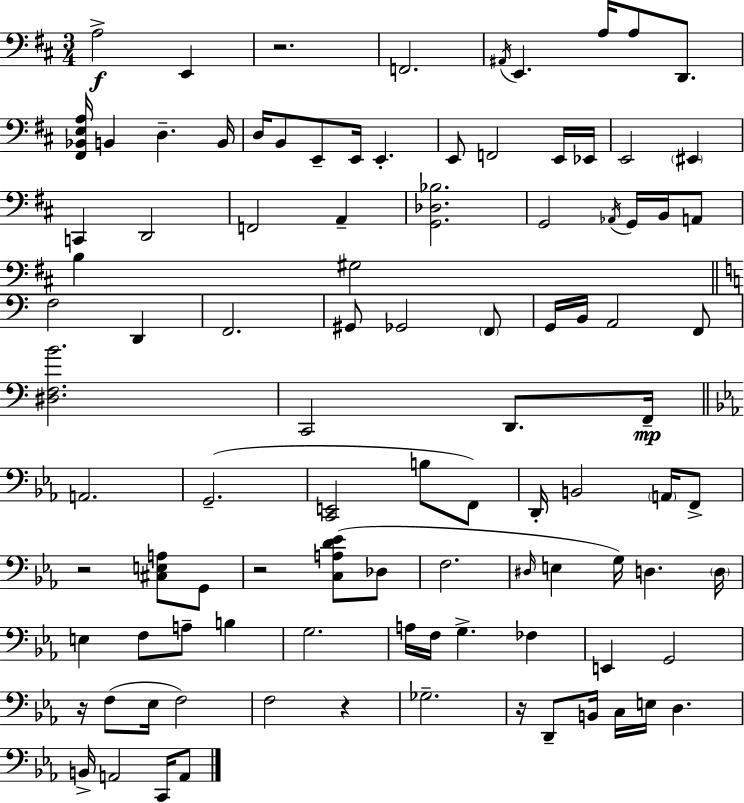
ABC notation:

X:1
T:
M:3/4
L:1/8
K:D clef=bass
!f!!accent!A,4 E,,2 | z6 | =F,,6 | {/^A,,/2} E,,3 =A,/2 =A, D,,3/2 |
[F,,_B,,E,A,]/2 =B,,2 !tenuto!D,3 =B,,/2 | D,/2 B,, !tenuto!E,, E,,/2 .E,,3 | E,, =F,,4 E,,/2 _E,,/2 | E,,4 ^E,,2 |
=C,,2 D,,4 | =F,,4 !tenuto!A,,2 | [G,,_D,_B,]6 | G,,4 {/_A,,/2} G,,/2 B,,/2 =A,, |
B,2 ^G,4 ||
K:C clef=bass
F,4 D,,2 | F,,6 | ^G,, _G,,4 F,, | G,,/2 B,,/2 A,,4 F,, |
[^D,F,B]6 | C,,4 D,,3/2 !mp!!tenuto!F,,/2 ||
K:Cm clef=bass
=A,,6 | (!tenuto!G,,6 | [C,,=E,,]4 =B, F,,) | .D,,/2 =B,,4 =A,,/2 !accent!F,, |
z4 [^C,=E,=A,] G,, | z4 ([C,=A,DE] _D, | F,6 | {^D,/2} =E,2 G,/2) =D,3 =D,/2 |
=E,2 F, !tenuto!=A, =B,2 | G,6 | =A,/2 F,/2 !accent!G,3 _F,2 | =E,,2 G,,4 |
z/2 (F, E,/2 F,4) | F,4 z2 | !tenuto!_G,6 | z/2 !tenuto!D,, =B,,/2 C,/2 =E,/2 D,3 |
!accent!=B,,/2 =A,,4 C,,/2 =A,, |]